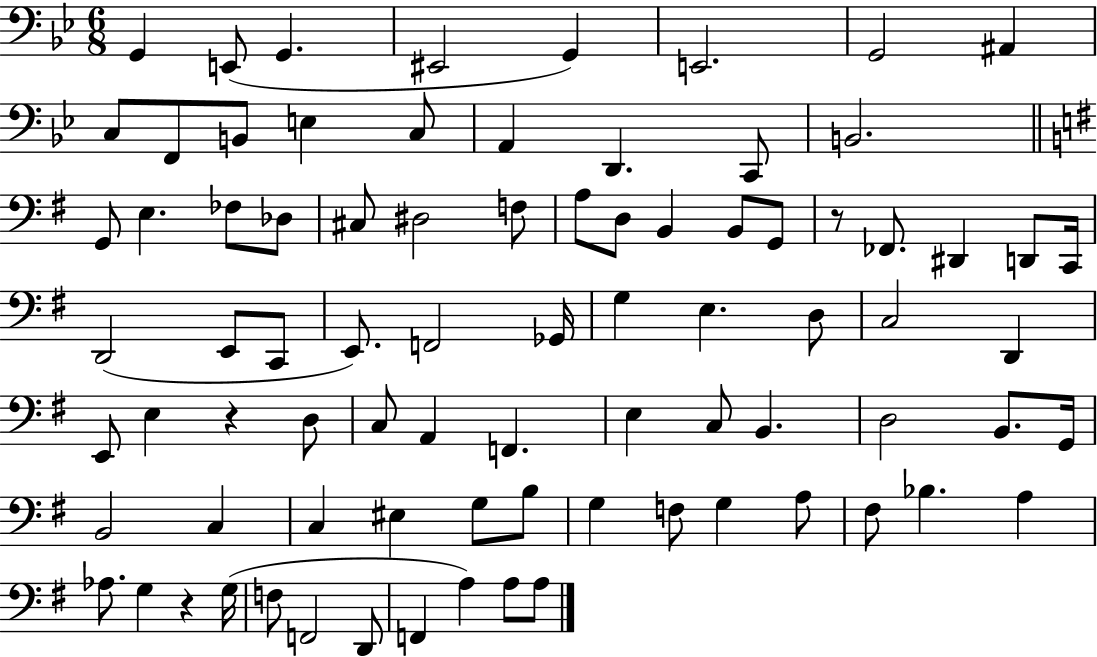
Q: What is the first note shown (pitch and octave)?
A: G2